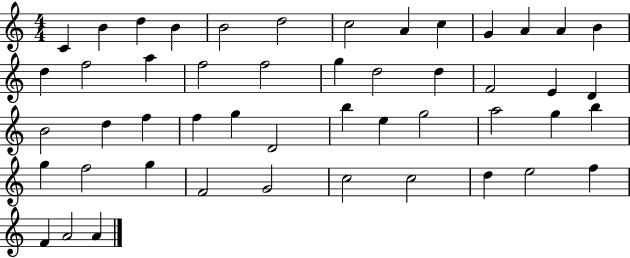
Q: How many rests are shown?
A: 0